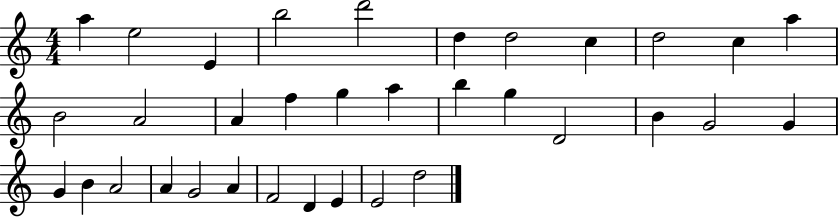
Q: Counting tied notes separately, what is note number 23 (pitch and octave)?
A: G4